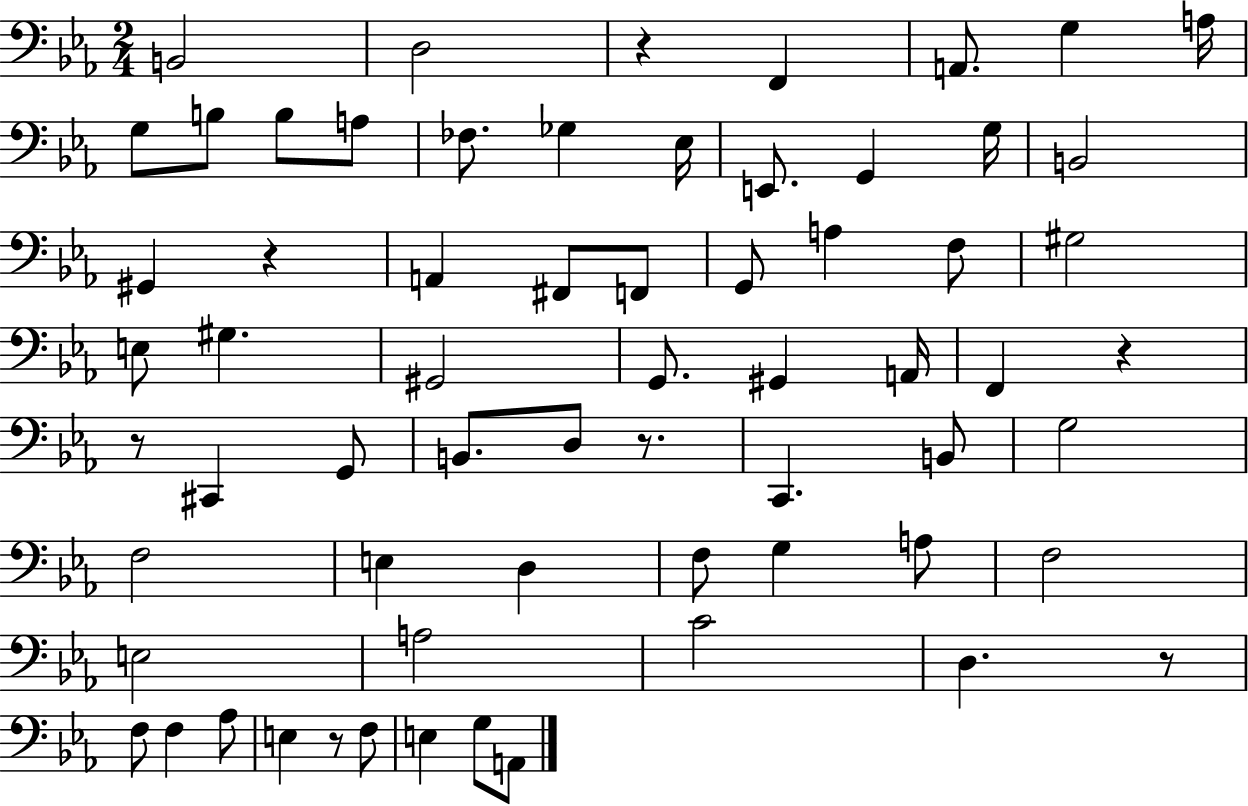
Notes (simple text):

B2/h D3/h R/q F2/q A2/e. G3/q A3/s G3/e B3/e B3/e A3/e Fb3/e. Gb3/q Eb3/s E2/e. G2/q G3/s B2/h G#2/q R/q A2/q F#2/e F2/e G2/e A3/q F3/e G#3/h E3/e G#3/q. G#2/h G2/e. G#2/q A2/s F2/q R/q R/e C#2/q G2/e B2/e. D3/e R/e. C2/q. B2/e G3/h F3/h E3/q D3/q F3/e G3/q A3/e F3/h E3/h A3/h C4/h D3/q. R/e F3/e F3/q Ab3/e E3/q R/e F3/e E3/q G3/e A2/e